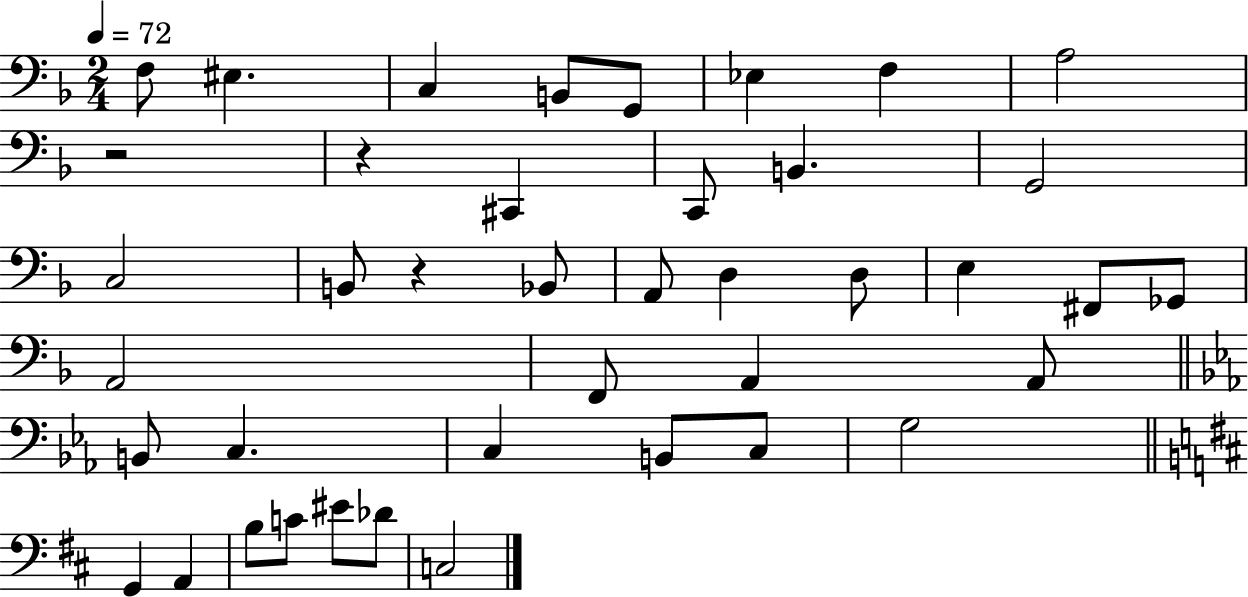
{
  \clef bass
  \numericTimeSignature
  \time 2/4
  \key f \major
  \tempo 4 = 72
  f8 eis4. | c4 b,8 g,8 | ees4 f4 | a2 | \break r2 | r4 cis,4 | c,8 b,4. | g,2 | \break c2 | b,8 r4 bes,8 | a,8 d4 d8 | e4 fis,8 ges,8 | \break a,2 | f,8 a,4 a,8 | \bar "||" \break \key ees \major b,8 c4. | c4 b,8 c8 | g2 | \bar "||" \break \key d \major g,4 a,4 | b8 c'8 eis'8 des'8 | c2 | \bar "|."
}